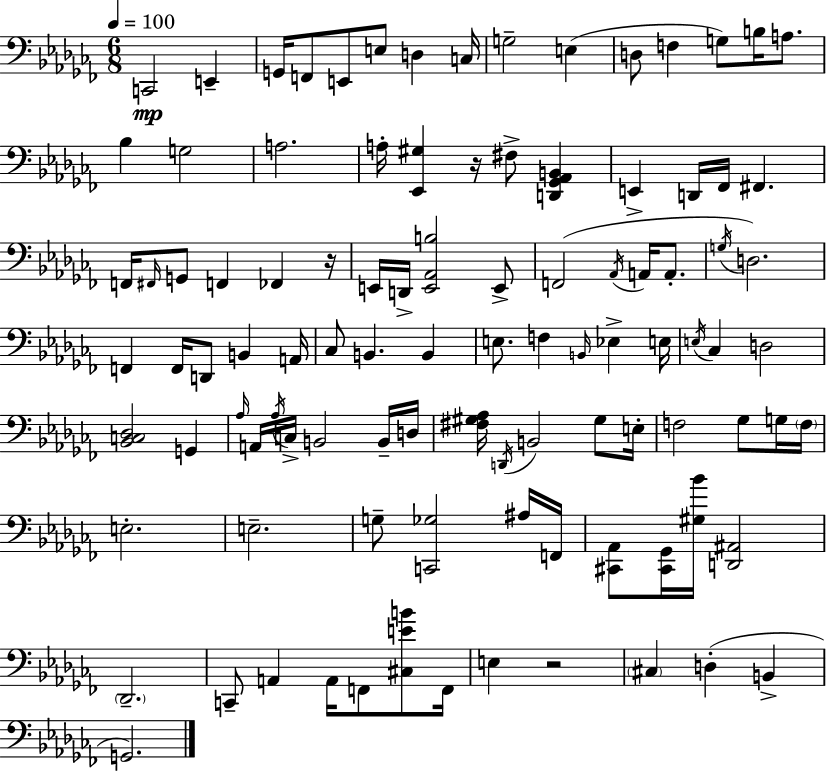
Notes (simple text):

C2/h E2/q G2/s F2/e E2/e E3/e D3/q C3/s G3/h E3/q D3/e F3/q G3/e B3/s A3/e. Bb3/q G3/h A3/h. A3/s [Eb2,G#3]/q R/s F#3/e [D2,Gb2,Ab2,B2]/q E2/q D2/s Fb2/s F#2/q. F2/s {F#2/s} G2/e F2/q Fb2/q R/s E2/s D2/s [E2,Ab2,B3]/h E2/e F2/h {Ab2/s} A2/s A2/e. {G3/s} D3/h. F2/q F2/s D2/e B2/q A2/s Cb3/e B2/q. B2/q E3/e. F3/q {B2/s} Eb3/q E3/s {E3/s} Cb3/q D3/h [Bb2,C3,Db3]/h G2/q {Ab3/s} A2/s {Ab3/s} C3/s B2/h B2/s D3/s [F#3,G#3,Ab3]/s {D2/s} B2/h G#3/e E3/s F3/h Gb3/e G3/s F3/s E3/h. E3/h. G3/e [C2,Gb3]/h A#3/s F2/s [C#2,Ab2]/e [C#2,Gb2]/s [G#3,Bb4]/s [D2,A#2]/h Db2/h. C2/e A2/q A2/s F2/e [C#3,E4,B4]/e F2/s E3/q R/h C#3/q D3/q B2/q G2/h.